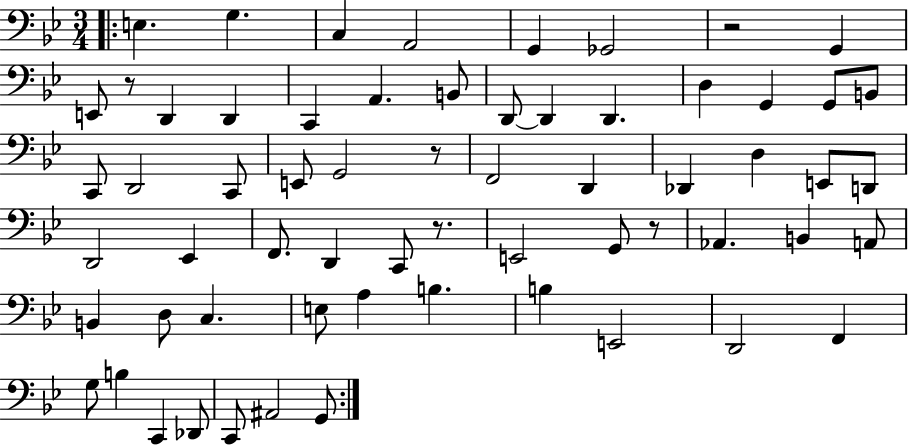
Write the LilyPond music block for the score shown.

{
  \clef bass
  \numericTimeSignature
  \time 3/4
  \key bes \major
  \repeat volta 2 { \bar ".|:" e4. g4. | c4 a,2 | g,4 ges,2 | r2 g,4 | \break e,8 r8 d,4 d,4 | c,4 a,4. b,8 | d,8~ d,4 d,4. | d4 g,4 g,8 b,8 | \break c,8 d,2 c,8 | e,8 g,2 r8 | f,2 d,4 | des,4 d4 e,8 d,8 | \break d,2 ees,4 | f,8. d,4 c,8 r8. | e,2 g,8 r8 | aes,4. b,4 a,8 | \break b,4 d8 c4. | e8 a4 b4. | b4 e,2 | d,2 f,4 | \break g8 b4 c,4 des,8 | c,8 ais,2 g,8 | }
}